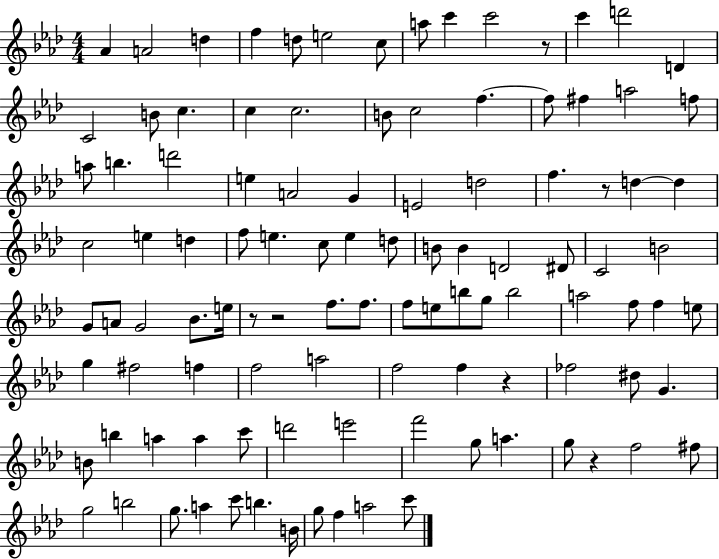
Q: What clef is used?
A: treble